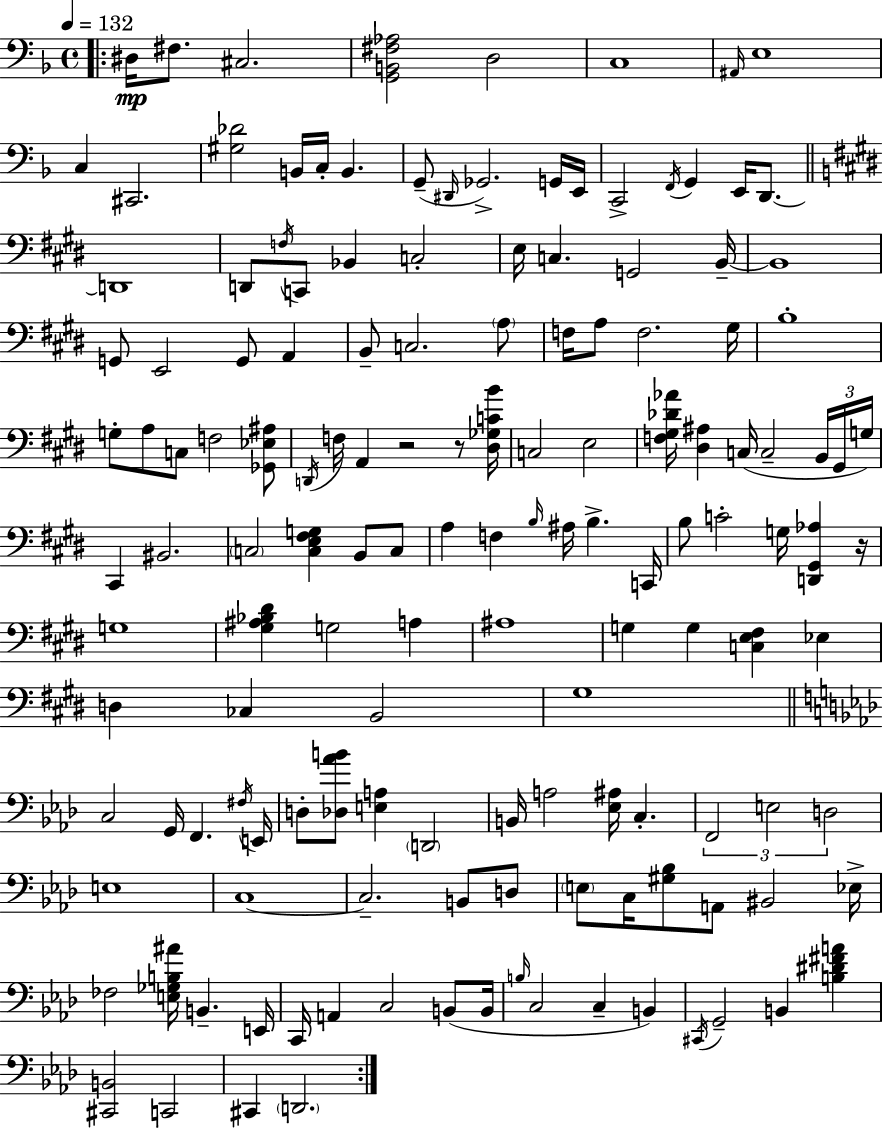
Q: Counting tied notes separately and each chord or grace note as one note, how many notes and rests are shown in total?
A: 145